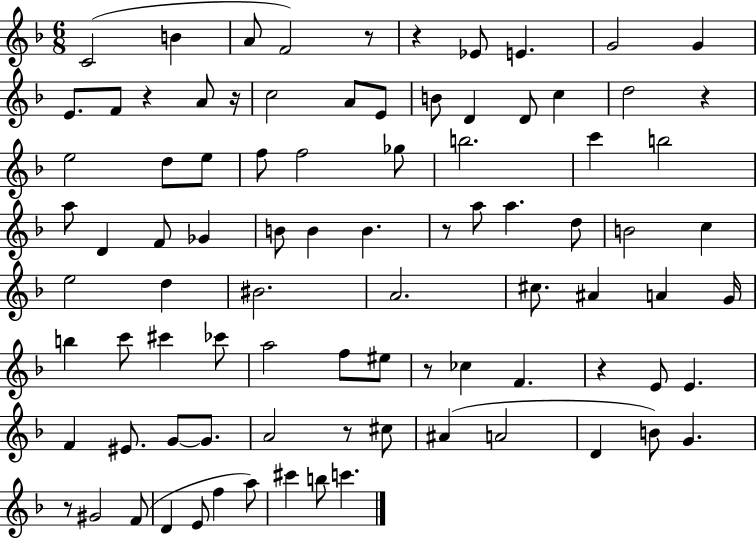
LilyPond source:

{
  \clef treble
  \numericTimeSignature
  \time 6/8
  \key f \major
  c'2( b'4 | a'8 f'2) r8 | r4 ees'8 e'4. | g'2 g'4 | \break e'8. f'8 r4 a'8 r16 | c''2 a'8 e'8 | b'8 d'4 d'8 c''4 | d''2 r4 | \break e''2 d''8 e''8 | f''8 f''2 ges''8 | b''2. | c'''4 b''2 | \break a''8 d'4 f'8 ges'4 | b'8 b'4 b'4. | r8 a''8 a''4. d''8 | b'2 c''4 | \break e''2 d''4 | bis'2. | a'2. | cis''8. ais'4 a'4 g'16 | \break b''4 c'''8 cis'''4 ces'''8 | a''2 f''8 eis''8 | r8 ces''4 f'4. | r4 e'8 e'4. | \break f'4 eis'8. g'8~ g'8. | a'2 r8 cis''8 | ais'4( a'2 | d'4 b'8) g'4. | \break r8 gis'2 f'8( | d'4 e'8 f''4 a''8) | cis'''4 b''8 c'''4. | \bar "|."
}